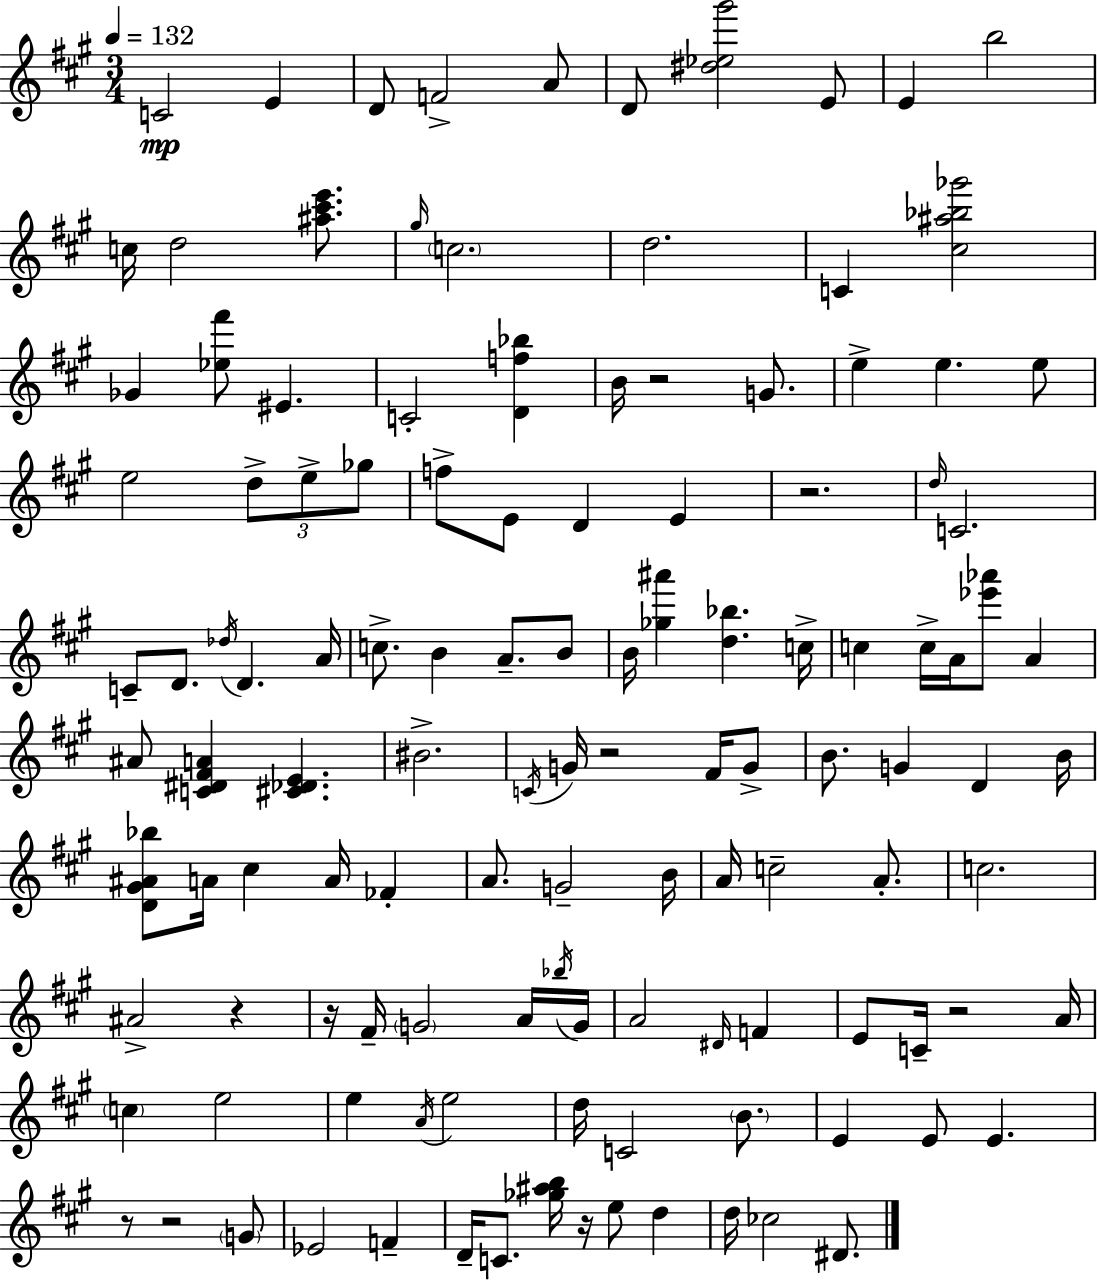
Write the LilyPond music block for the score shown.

{
  \clef treble
  \numericTimeSignature
  \time 3/4
  \key a \major
  \tempo 4 = 132
  c'2\mp e'4 | d'8 f'2-> a'8 | d'8 <dis'' ees'' gis'''>2 e'8 | e'4 b''2 | \break c''16 d''2 <ais'' cis''' e'''>8. | \grace { gis''16 } \parenthesize c''2. | d''2. | c'4 <cis'' ais'' bes'' ges'''>2 | \break ges'4 <ees'' fis'''>8 eis'4. | c'2-. <d' f'' bes''>4 | b'16 r2 g'8. | e''4-> e''4. e''8 | \break e''2 \tuplet 3/2 { d''8-> e''8-> ges''8 } | f''8-> e'8 d'4 e'4 | r2. | \grace { d''16 } c'2. | \break c'8-- d'8. \acciaccatura { des''16 } d'4. a'16 | c''8.-> b'4 a'8.-- b'8 | b'16 <ges'' ais'''>4 <d'' bes''>4. c''16-> | c''4 c''16-> a'16 <ees''' aes'''>8 a'4 | \break ais'8 <c' dis' fis' a'>4 <cis' des' e'>4. | bis'2.-> | \acciaccatura { c'16 } g'16 r2 fis'16 g'8-> | b'8. g'4 d'4 b'16 | \break <d' gis' ais' bes''>8 a'16 cis''4 a'16 fes'4-. | a'8. g'2-- b'16 | a'16 c''2-- a'8.-. | c''2. | \break ais'2-> r4 | r16 fis'16-- \parenthesize g'2 a'16 \acciaccatura { bes''16 } g'16 | a'2 \grace { dis'16 } f'4 | e'8 c'16-- r2 a'16 | \break \parenthesize c''4 e''2 | e''4 \acciaccatura { a'16 } e''2 | d''16 c'2 \parenthesize b'8. | e'4 e'8 e'4. | \break r8 r2 \parenthesize g'8 | ees'2 f'4-- | d'16-- c'8. <ges'' ais'' b''>16 r16 e''8 d''4 | d''16 ces''2 dis'8. | \break \bar "|."
}